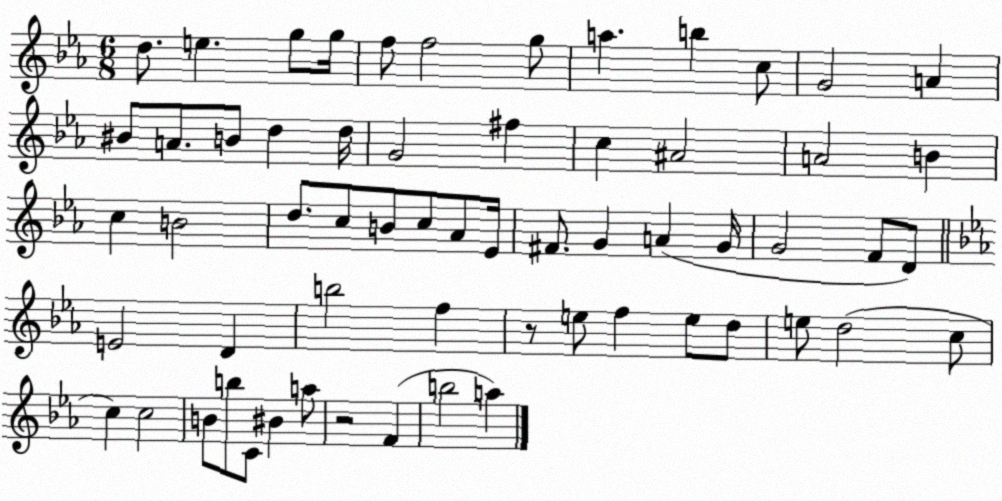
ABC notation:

X:1
T:
M:6/8
L:1/8
K:Eb
d3/2 =e3 g g/2 | f f4 g | =a3 =b2 c | G4 =A2 |
^B =A3/2 =B d2 d/2 | G4 ^f2 | c2 ^A4 | =A4 =B2 |
c2 =B4 | d3/2 c =B c A E/2 | ^F3/2 G2 (=A2 G/2 | G4 F D) ||
K:Eb
=E4 D2 | =b4 f2 | z =e f2 =e d | =e (d4 c |
c2) c4 | =B =b C ^B2 =a | z4 (F2 | =b4 =a2) |]